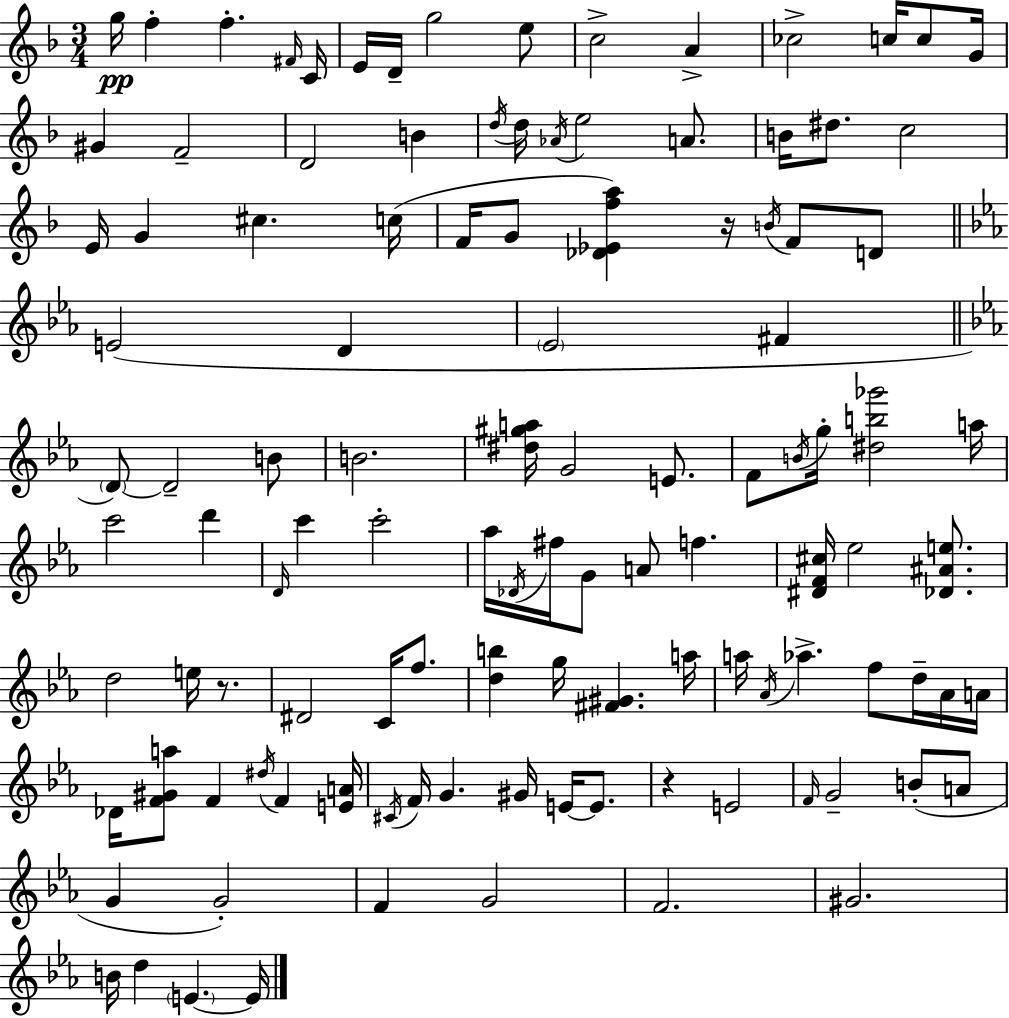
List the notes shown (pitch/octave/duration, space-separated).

G5/s F5/q F5/q. {F#4/s} C4/s E4/s D4/s G5/h E5/e C5/h A4/q Cb5/h C5/s C5/e G4/s G#4/q F4/h D4/h B4/q {D5/s} D5/s {Ab4/s} E5/h A4/e. B4/s D#5/e. C5/h E4/s G4/q C#5/q. C5/s F4/s G4/e [Db4,Eb4,F5,A5]/q R/s {B4/s} F4/e D4/e E4/h D4/q Eb4/h F#4/q D4/e D4/h B4/e B4/h. [D#5,G#5,A5]/s G4/h E4/e. F4/e {B4/s} G5/s [D#5,B5,Gb6]/h A5/s C6/h D6/q {D4/s} C6/q C6/h Ab5/s {Db4/s} F#5/s G4/e A4/e F5/q. [D#4,F4,C#5]/s Eb5/h [Db4,A#4,E5]/e. D5/h E5/s R/e. D#4/h C4/s F5/e. [D5,B5]/q G5/s [F#4,G#4]/q. A5/s A5/s {Ab4/s} Ab5/q. F5/e D5/s Ab4/s A4/s Db4/s [F4,G#4,A5]/e F4/q {D#5/s} F4/q [E4,A4]/s {C#4/s} F4/s G4/q. G#4/s E4/s E4/e. R/q E4/h {F4/s} G4/h B4/e A4/e G4/q G4/h F4/q G4/h F4/h. G#4/h. B4/s D5/q E4/q. E4/s